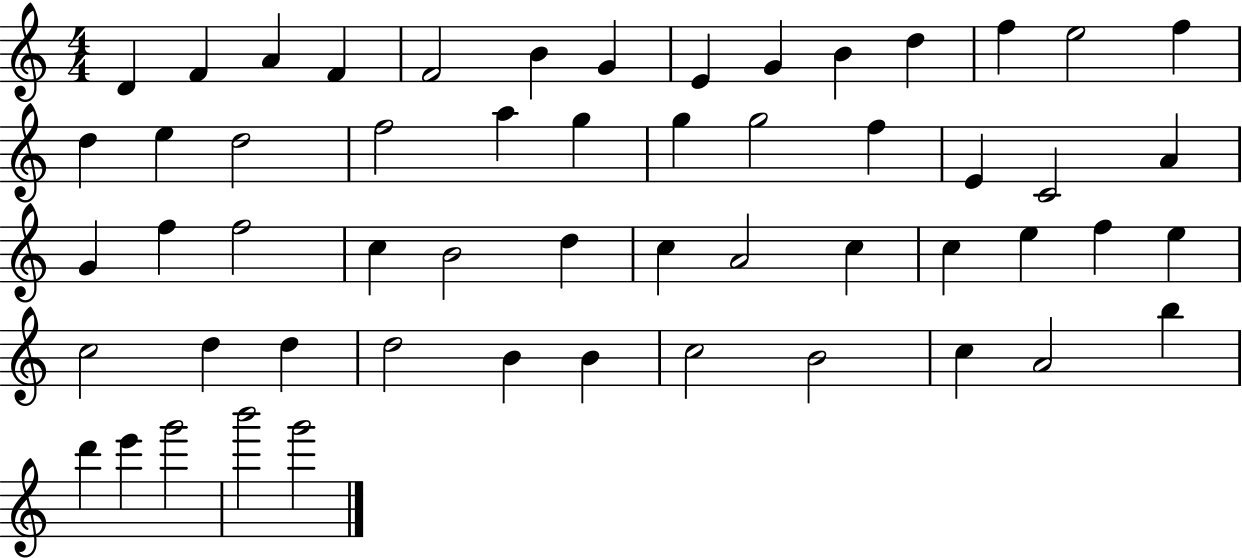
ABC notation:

X:1
T:
M:4/4
L:1/8
K:C
D2 F2 A2 F2 | F4 B2 G2 | E2 G2 B2 d2 | f2 e4 f2 |
d2 e2 d4 | f4 a2 g2 | g2 g4 f2 | E2 C4 A2 |
G2 f2 f4 | c2 B4 d2 | c2 A4 c2 | c2 e2 f2 e2 |
c4 d2 d2 | d4 B2 B2 | c4 B4 | c2 A4 b2 |
d'2 e'2 g'4 | b'4 g'4 |]